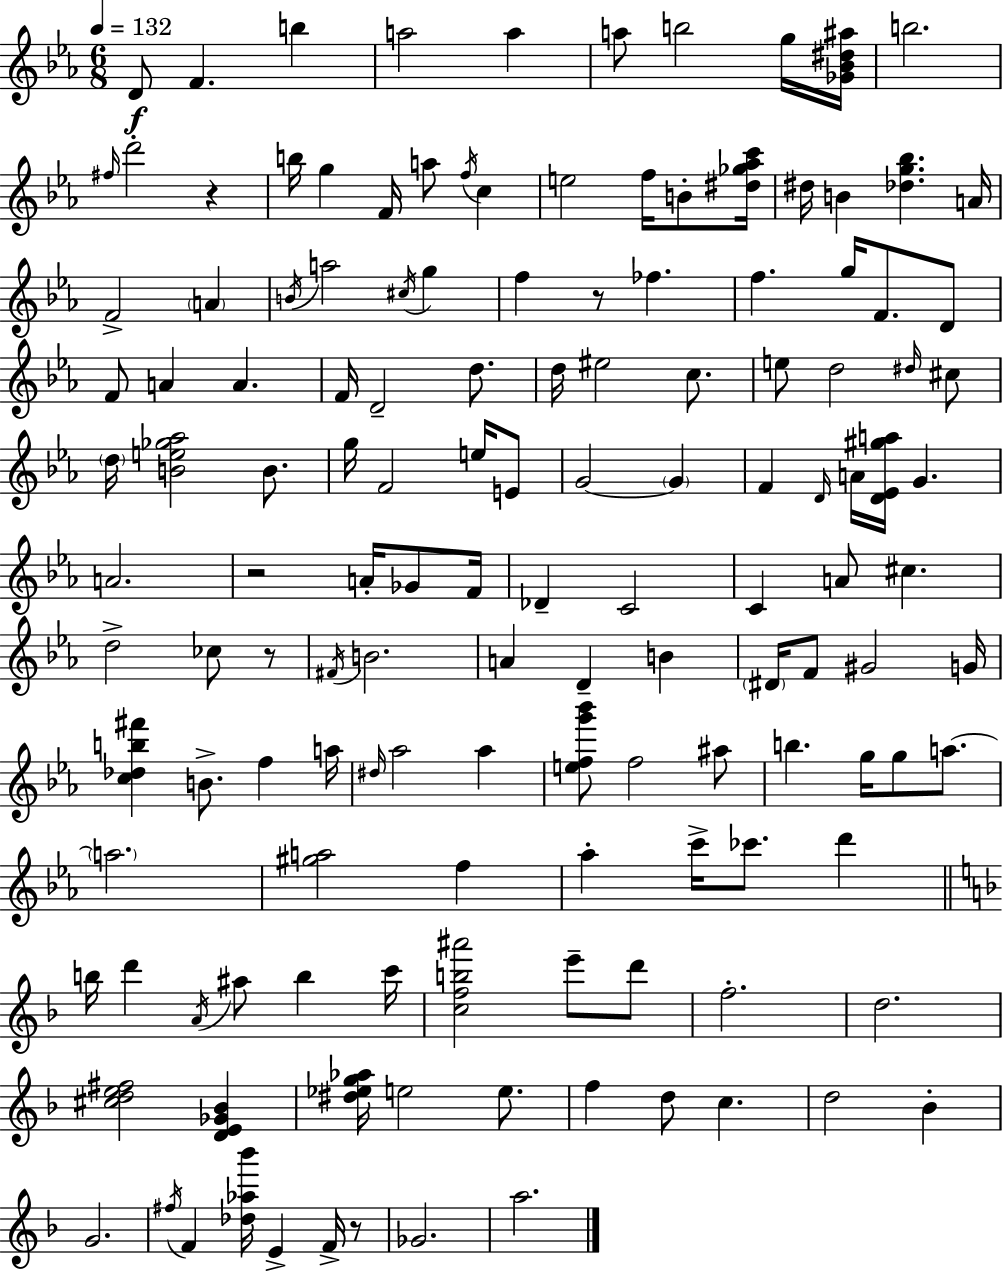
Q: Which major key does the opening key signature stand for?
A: Eb major